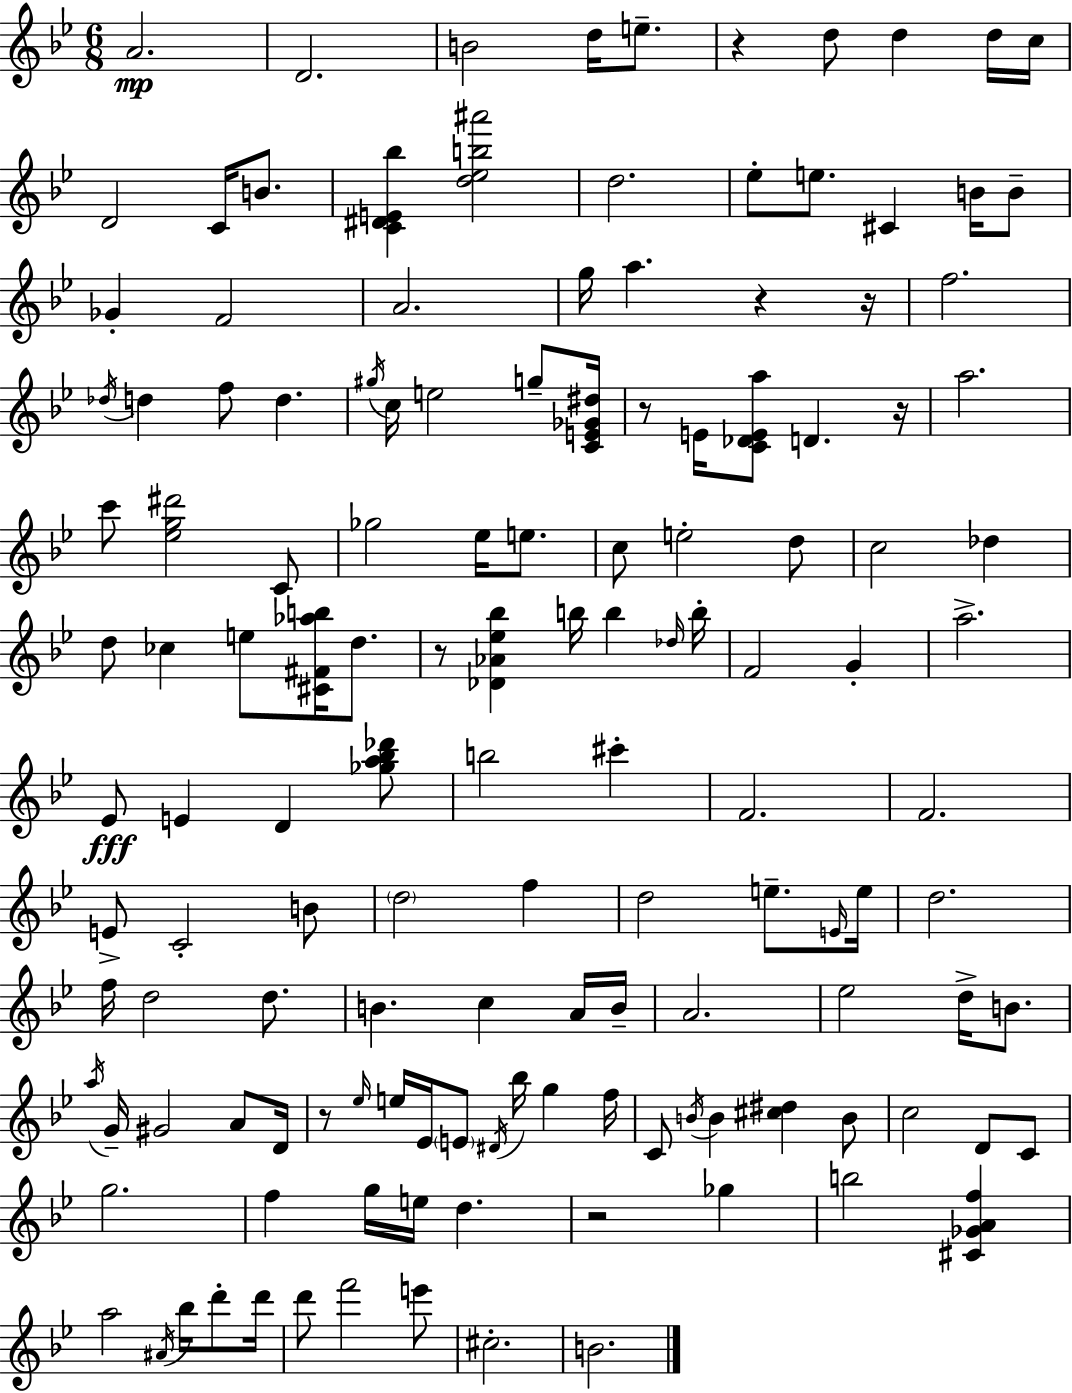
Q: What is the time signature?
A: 6/8